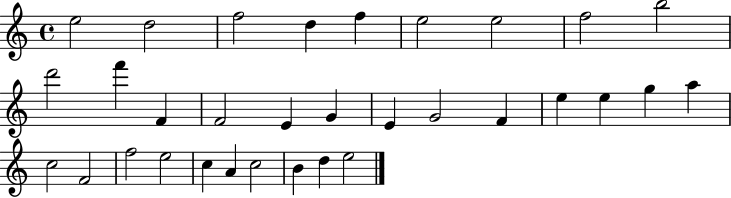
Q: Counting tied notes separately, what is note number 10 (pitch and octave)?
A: D6